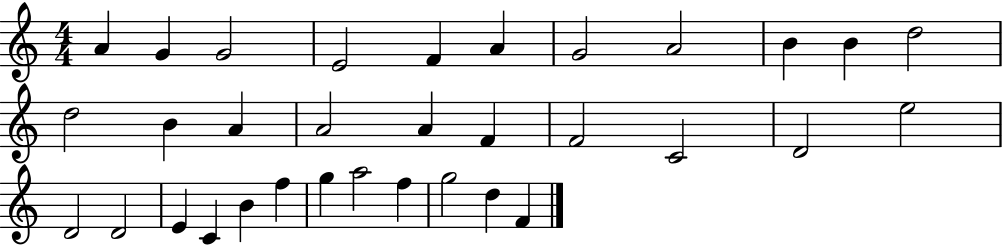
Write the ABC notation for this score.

X:1
T:
M:4/4
L:1/8
K:C
A2 G2 G4 | E4 F2 A2 | G4 A4 | B2 B2 d4 |
d4 B2 A2 | A4 A2 F2 | F4 C4 | D4 e4 |
D4 D4 | E2 C2 B2 f2 | g2 a4 f2 | g4 d2 F2 |]